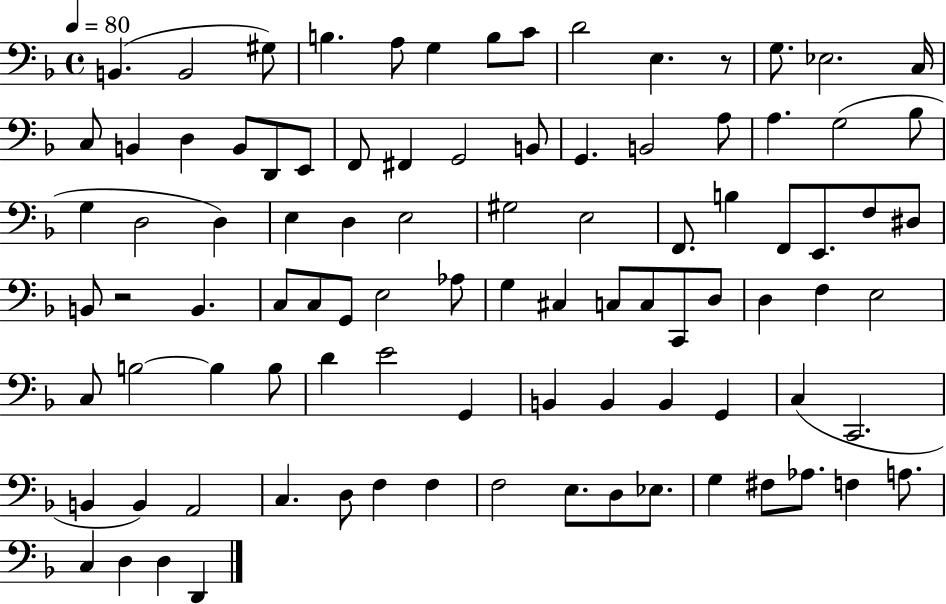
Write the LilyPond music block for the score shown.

{
  \clef bass
  \time 4/4
  \defaultTimeSignature
  \key f \major
  \tempo 4 = 80
  b,4.( b,2 gis8) | b4. a8 g4 b8 c'8 | d'2 e4. r8 | g8. ees2. c16 | \break c8 b,4 d4 b,8 d,8 e,8 | f,8 fis,4 g,2 b,8 | g,4. b,2 a8 | a4. g2( bes8 | \break g4 d2 d4) | e4 d4 e2 | gis2 e2 | f,8. b4 f,8 e,8. f8 dis8 | \break b,8 r2 b,4. | c8 c8 g,8 e2 aes8 | g4 cis4 c8 c8 c,8 d8 | d4 f4 e2 | \break c8 b2~ b4 b8 | d'4 e'2 g,4 | b,4 b,4 b,4 g,4 | c4( c,2. | \break b,4 b,4) a,2 | c4. d8 f4 f4 | f2 e8. d8 ees8. | g4 fis8 aes8. f4 a8. | \break c4 d4 d4 d,4 | \bar "|."
}